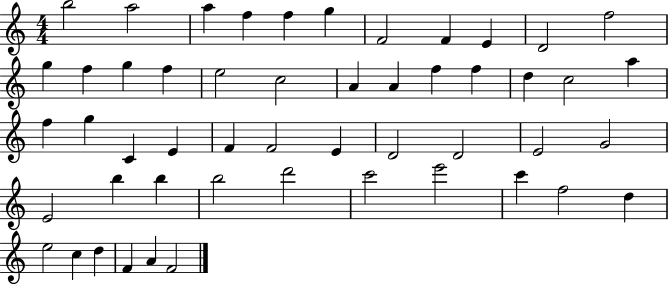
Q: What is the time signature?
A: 4/4